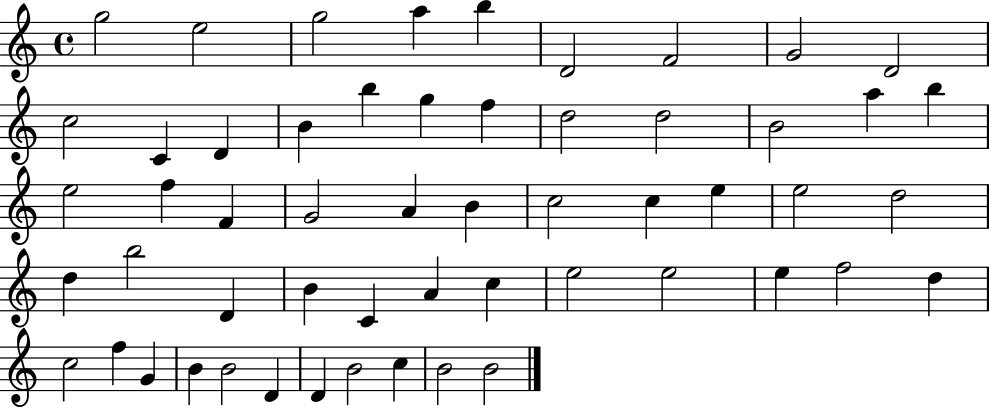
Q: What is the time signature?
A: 4/4